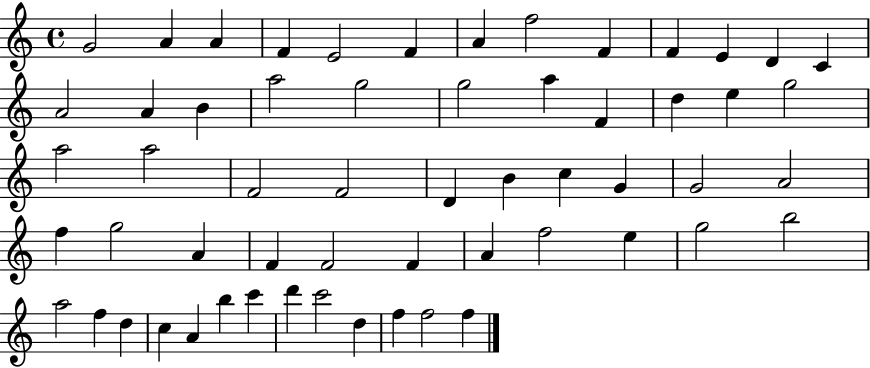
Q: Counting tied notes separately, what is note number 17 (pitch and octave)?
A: A5